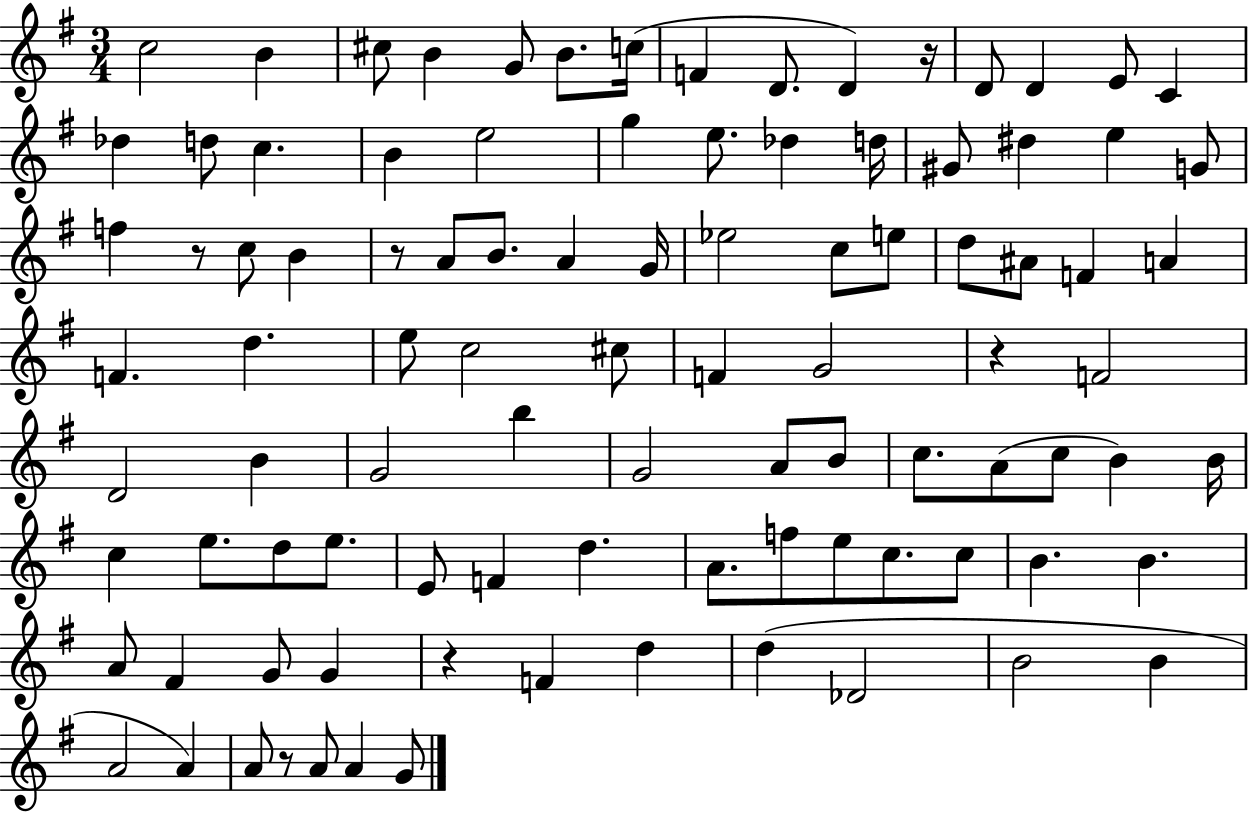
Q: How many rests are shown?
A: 6